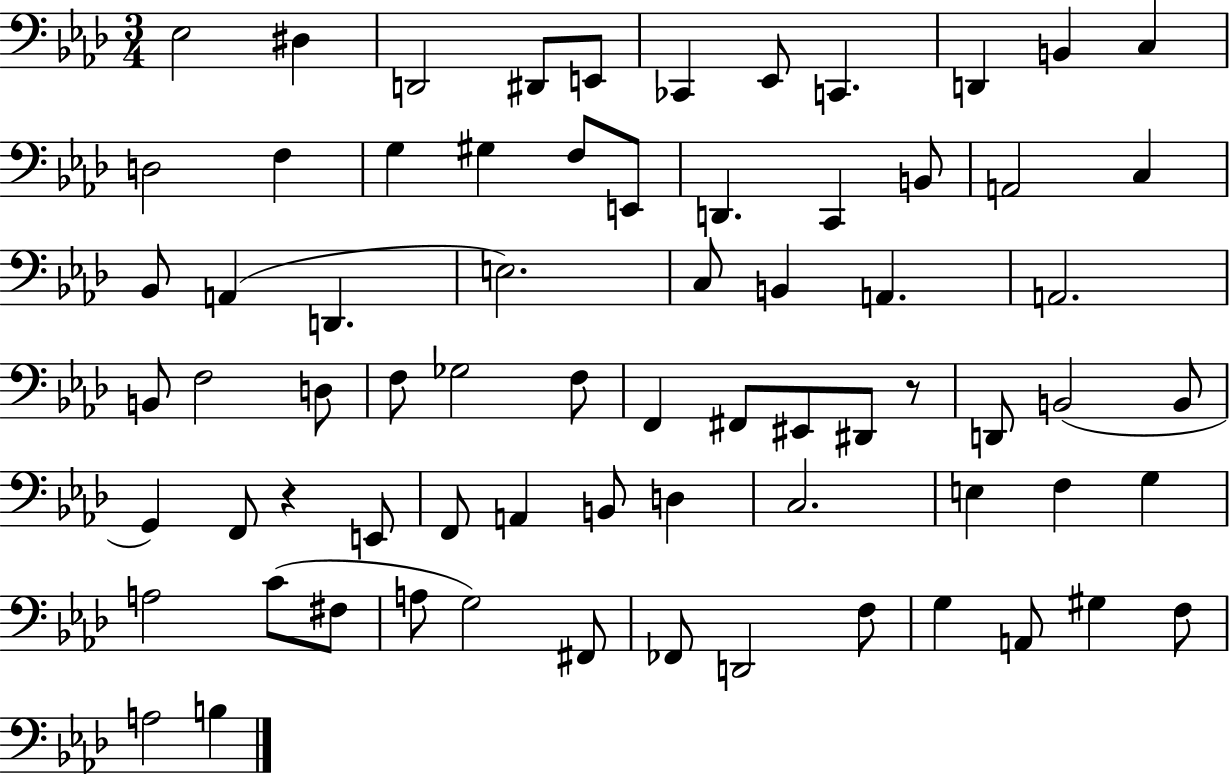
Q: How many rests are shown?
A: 2